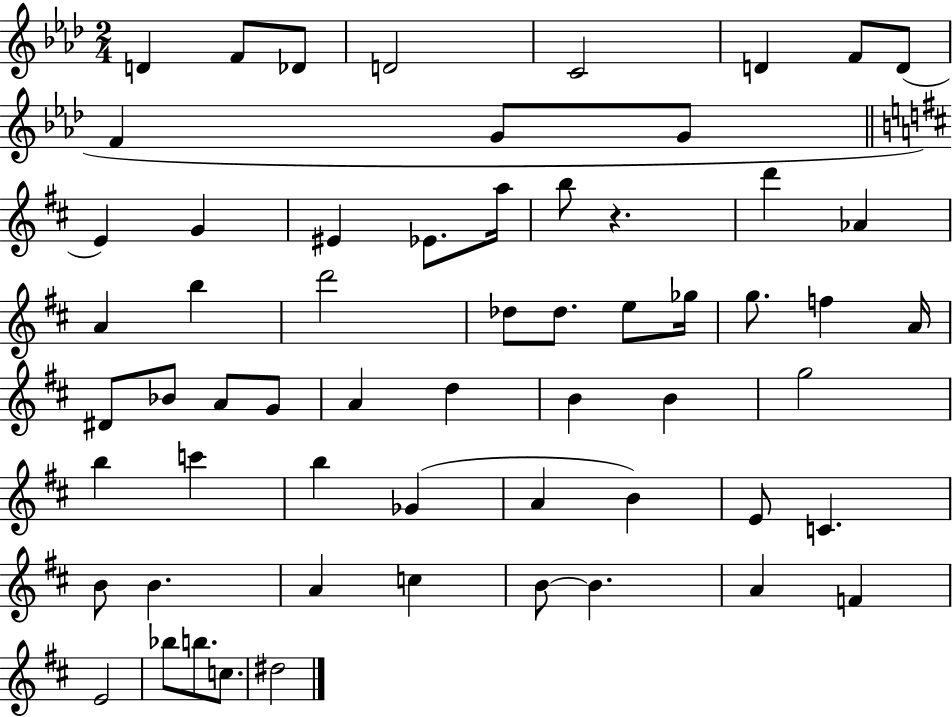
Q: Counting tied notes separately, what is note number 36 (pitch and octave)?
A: B4